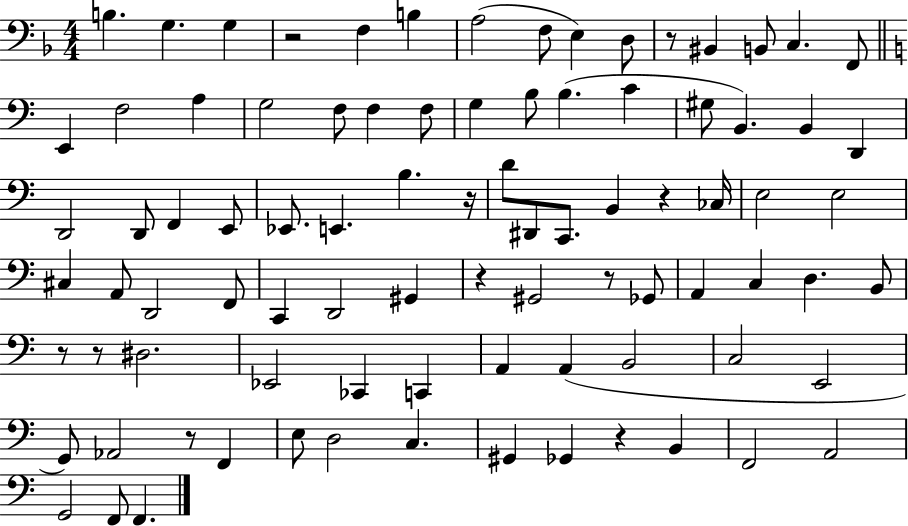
{
  \clef bass
  \numericTimeSignature
  \time 4/4
  \key f \major
  b4. g4. g4 | r2 f4 b4 | a2( f8 e4) d8 | r8 bis,4 b,8 c4. f,8 | \break \bar "||" \break \key c \major e,4 f2 a4 | g2 f8 f4 f8 | g4 b8 b4.( c'4 | gis8 b,4.) b,4 d,4 | \break d,2 d,8 f,4 e,8 | ees,8. e,4. b4. r16 | d'8 dis,8 c,8. b,4 r4 ces16 | e2 e2 | \break cis4 a,8 d,2 f,8 | c,4 d,2 gis,4 | r4 gis,2 r8 ges,8 | a,4 c4 d4. b,8 | \break r8 r8 dis2. | ees,2 ces,4 c,4 | a,4 a,4( b,2 | c2 e,2 | \break g,8) aes,2 r8 f,4 | e8 d2 c4. | gis,4 ges,4 r4 b,4 | f,2 a,2 | \break g,2 f,8 f,4. | \bar "|."
}